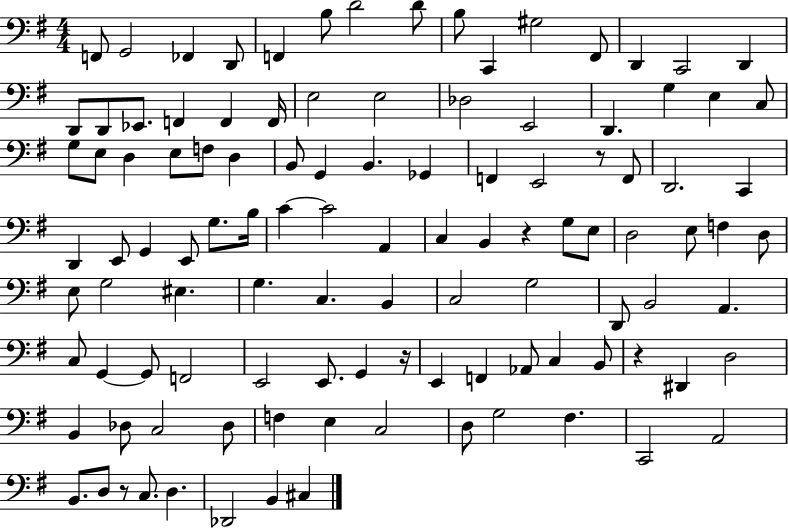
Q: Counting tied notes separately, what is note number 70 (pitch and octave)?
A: D2